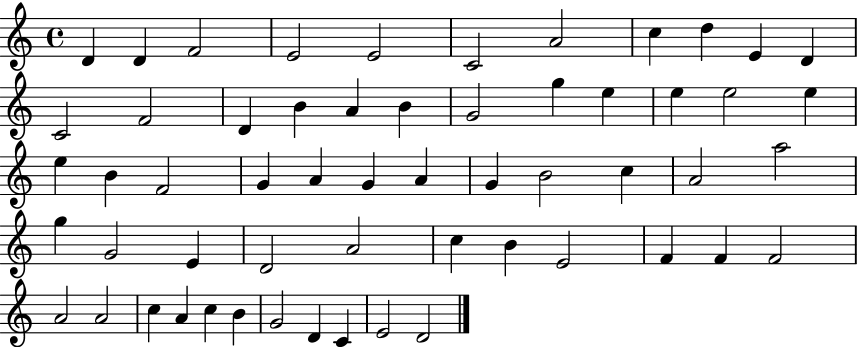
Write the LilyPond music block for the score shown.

{
  \clef treble
  \time 4/4
  \defaultTimeSignature
  \key c \major
  d'4 d'4 f'2 | e'2 e'2 | c'2 a'2 | c''4 d''4 e'4 d'4 | \break c'2 f'2 | d'4 b'4 a'4 b'4 | g'2 g''4 e''4 | e''4 e''2 e''4 | \break e''4 b'4 f'2 | g'4 a'4 g'4 a'4 | g'4 b'2 c''4 | a'2 a''2 | \break g''4 g'2 e'4 | d'2 a'2 | c''4 b'4 e'2 | f'4 f'4 f'2 | \break a'2 a'2 | c''4 a'4 c''4 b'4 | g'2 d'4 c'4 | e'2 d'2 | \break \bar "|."
}